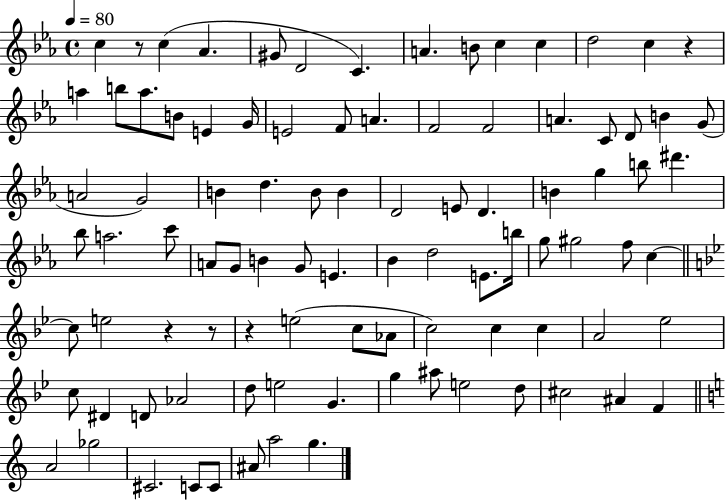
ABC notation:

X:1
T:
M:C
L:1/8
Q:1/4=80
K:Eb
c2 z (c2 A3 | ^G D4 C3) | =A3 =B c2 c2 | d4 c2 z2 |
=a2 =b =a3/2 =B =E2 G/2 | =E4 F =A3 | F4 F4 | =A3 C D =B2 (G |
=A4 G4) | =B2 d3 =B =B2 | D4 =E D3 | =B2 g2 =b ^d'3 |
b =a6 c' | =A G =B2 G =E3 | B2 d4 =E3/2 =b/2 | g ^g4 f c2- ||
K:Gm
c =e4 z2 z | z2 (=e4 c _A | c4) c2 c2 | A4 e4 |
c ^D2 =D _A4 | d =e4 G3 | g2 ^a =e4 d | ^c4 ^A2 F2 ||
K:C
A4 _g4 | ^C6 =C =C | ^A =a4 g3 |]